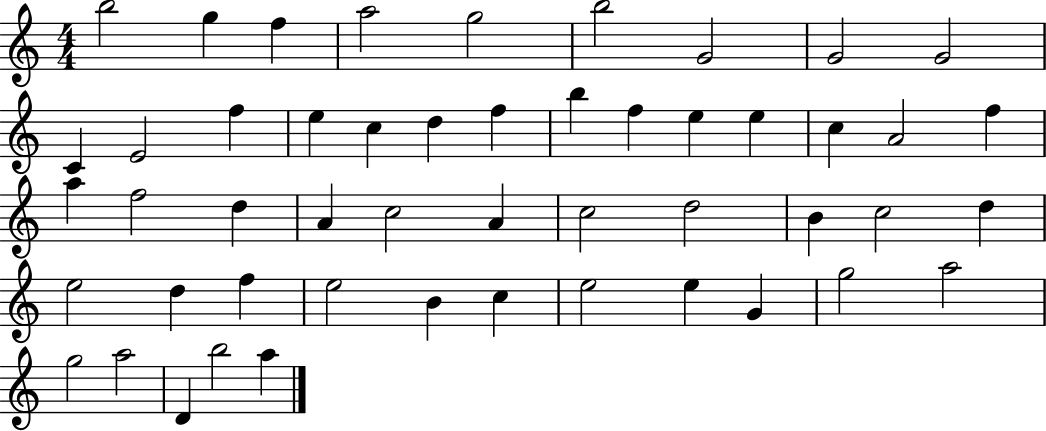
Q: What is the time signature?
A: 4/4